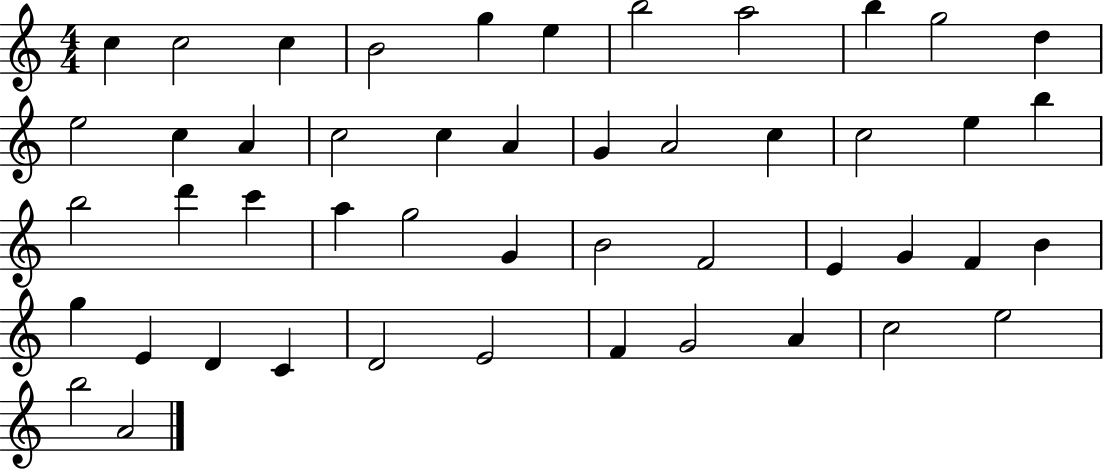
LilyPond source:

{
  \clef treble
  \numericTimeSignature
  \time 4/4
  \key c \major
  c''4 c''2 c''4 | b'2 g''4 e''4 | b''2 a''2 | b''4 g''2 d''4 | \break e''2 c''4 a'4 | c''2 c''4 a'4 | g'4 a'2 c''4 | c''2 e''4 b''4 | \break b''2 d'''4 c'''4 | a''4 g''2 g'4 | b'2 f'2 | e'4 g'4 f'4 b'4 | \break g''4 e'4 d'4 c'4 | d'2 e'2 | f'4 g'2 a'4 | c''2 e''2 | \break b''2 a'2 | \bar "|."
}